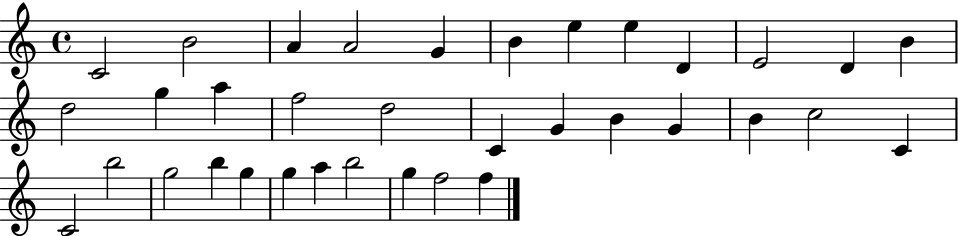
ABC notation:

X:1
T:
M:C
L:1/8
K:C
C4 B4 | A2 A4 G2 | B2 e2 e2 D2 | E4 D2 B2 |
d4 g2 a2 | f4 d4 | C2 G2 B2 G2 | B2 c4 C2 |
C4 b4 | g4 b2 g2 | g2 a2 b4 | g2 f4 f2 |]